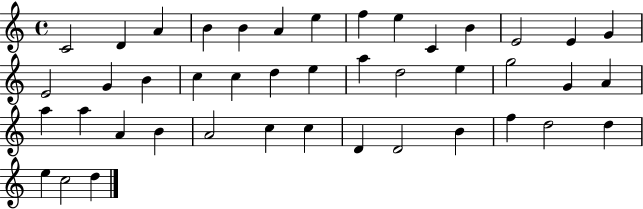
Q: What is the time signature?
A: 4/4